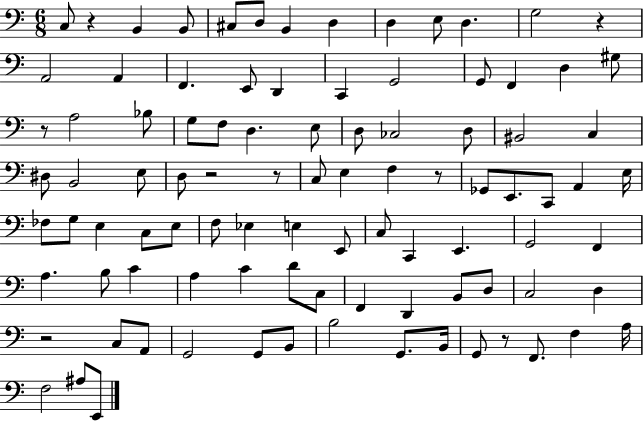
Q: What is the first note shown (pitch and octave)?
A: C3